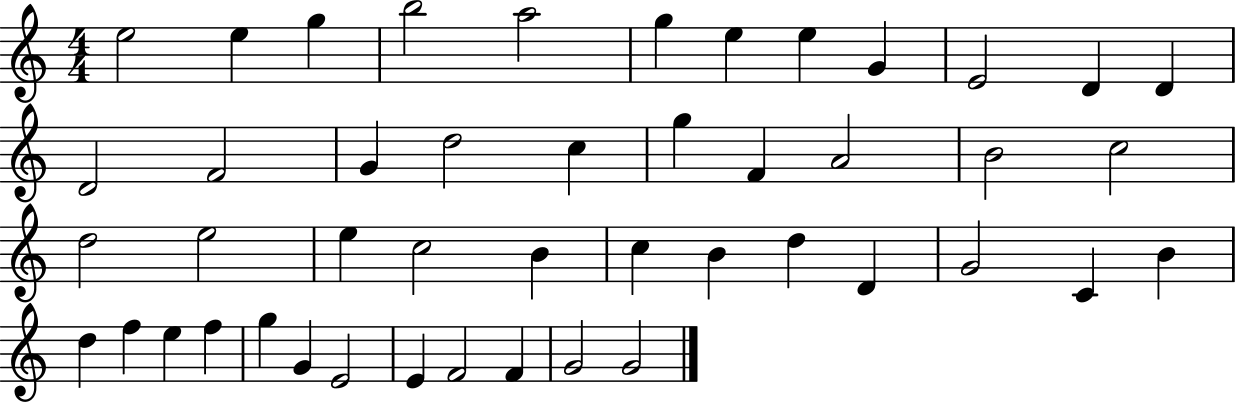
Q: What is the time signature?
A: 4/4